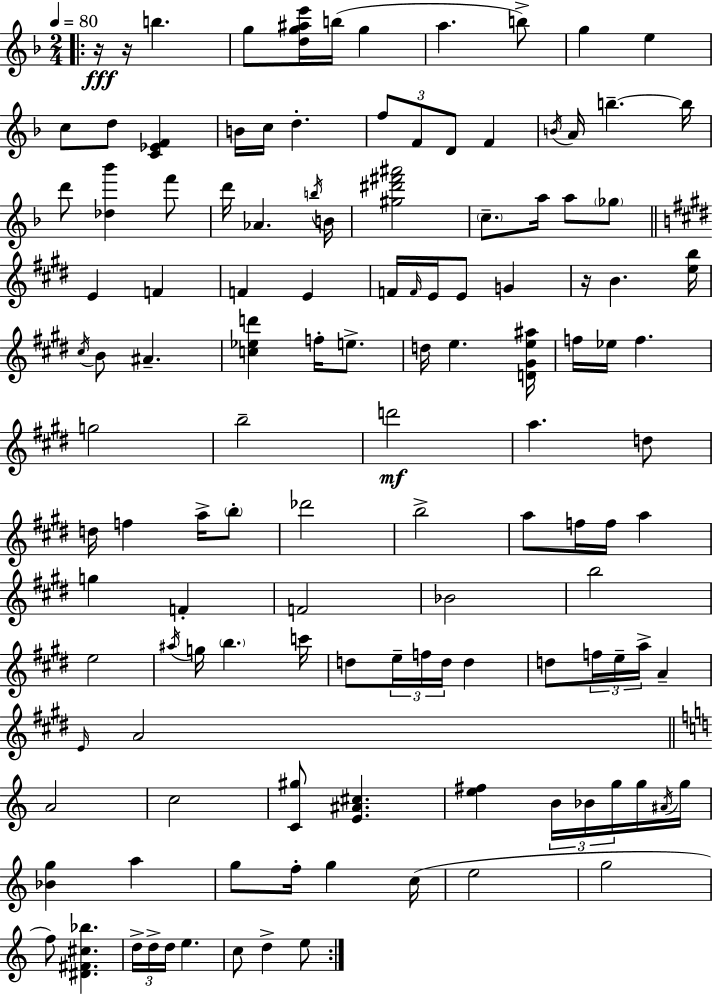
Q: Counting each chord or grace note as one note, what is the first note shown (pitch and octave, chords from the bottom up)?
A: B5